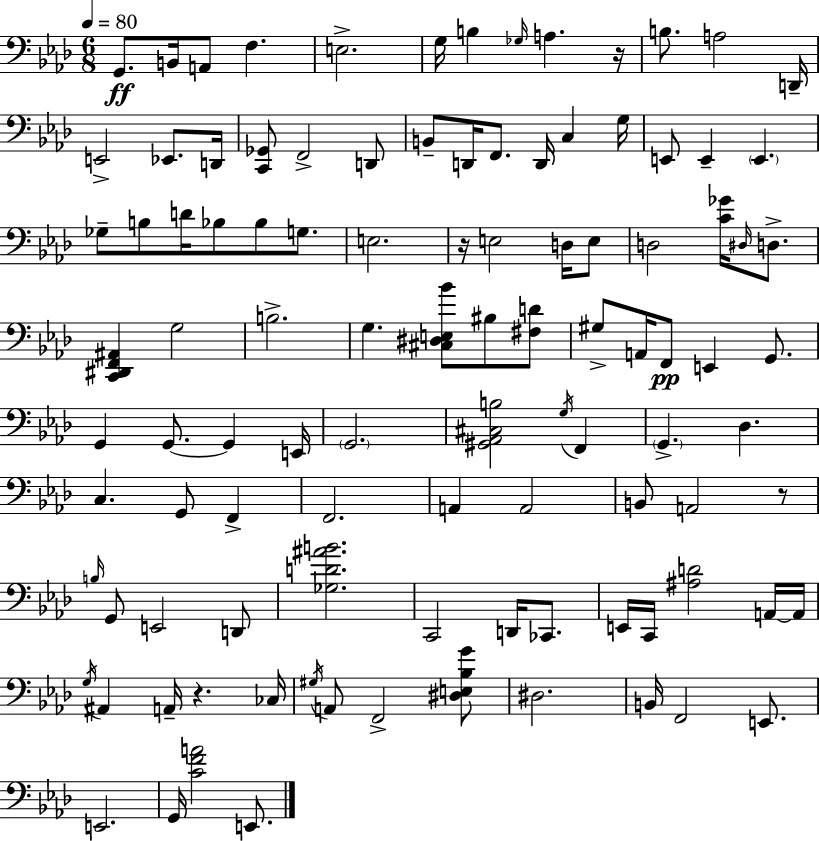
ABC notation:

X:1
T:
M:6/8
L:1/8
Q:1/4=80
K:Ab clef=bass
!ff!G,,3/2 =B,,/2 =A,, F,3 | !accent!=E,6 | G,/2 =B,2 {_G,/2} =A,3 z/2 | =B,3/2 =A,4 !tenuto!=D,,/2 |
!accent!=E,,4 _E,,3/2 =D,,/2 | [C,,_G,,] !accent!F,,4 =D,, | !tenuto!=B,, =D,,/2 F,,3/2 =D,,/2 C,2 G,/2 | =E,, !tenuto!=E,,2 =E,,3 |
!tenuto!_G, =B, =D/2 _B, _B, =G,3/2 | =E,6 | z/2 =E,4 =D,/2 =E, | =D,4 [C_G]/2 {^D,/2} !accent!=D,3/2 |
[C,,^D,,F,,^A,,]2 G,4 | !accent!=B,6 | G,3 [^C,^D,=E,B] ^B, [^F,=D] | !accent!^G, =A,,/2 !pp!F,, =E,,2 =G,,3/2 |
G,,2 G,,3/2- G,,2 =E,,/2 | G,,6 | [^G,,A,,^C,=B,]4 {/=G,/2} F,,2 | !accent!G,,3 D,3 |
C,3 G,, !accent!F,,2 | F,,6 | =A,,2 =A,,4 | =B,, =A,,4 z |
{=B,/2} G,, =E,,4 =D,, | [_G,=D^A=B]6 | C,,4 =D,,/2 _C,,3/2 | =E,,/2 C,,/2 [^A,=D]4 =A,,/2- =A,,/2 |
{/G,/2} ^A,,2 !tenuto!=A,,/2 z3 _C,/2 | {/^G,/2} =A,, !accent!F,,4 [^D,=E,B,=G] | ^D,6 | =B,,/2 F,,4 =E,,3/2 |
=E,,6 | G,,/2 [CF=A]4 =E,,3/2 |]